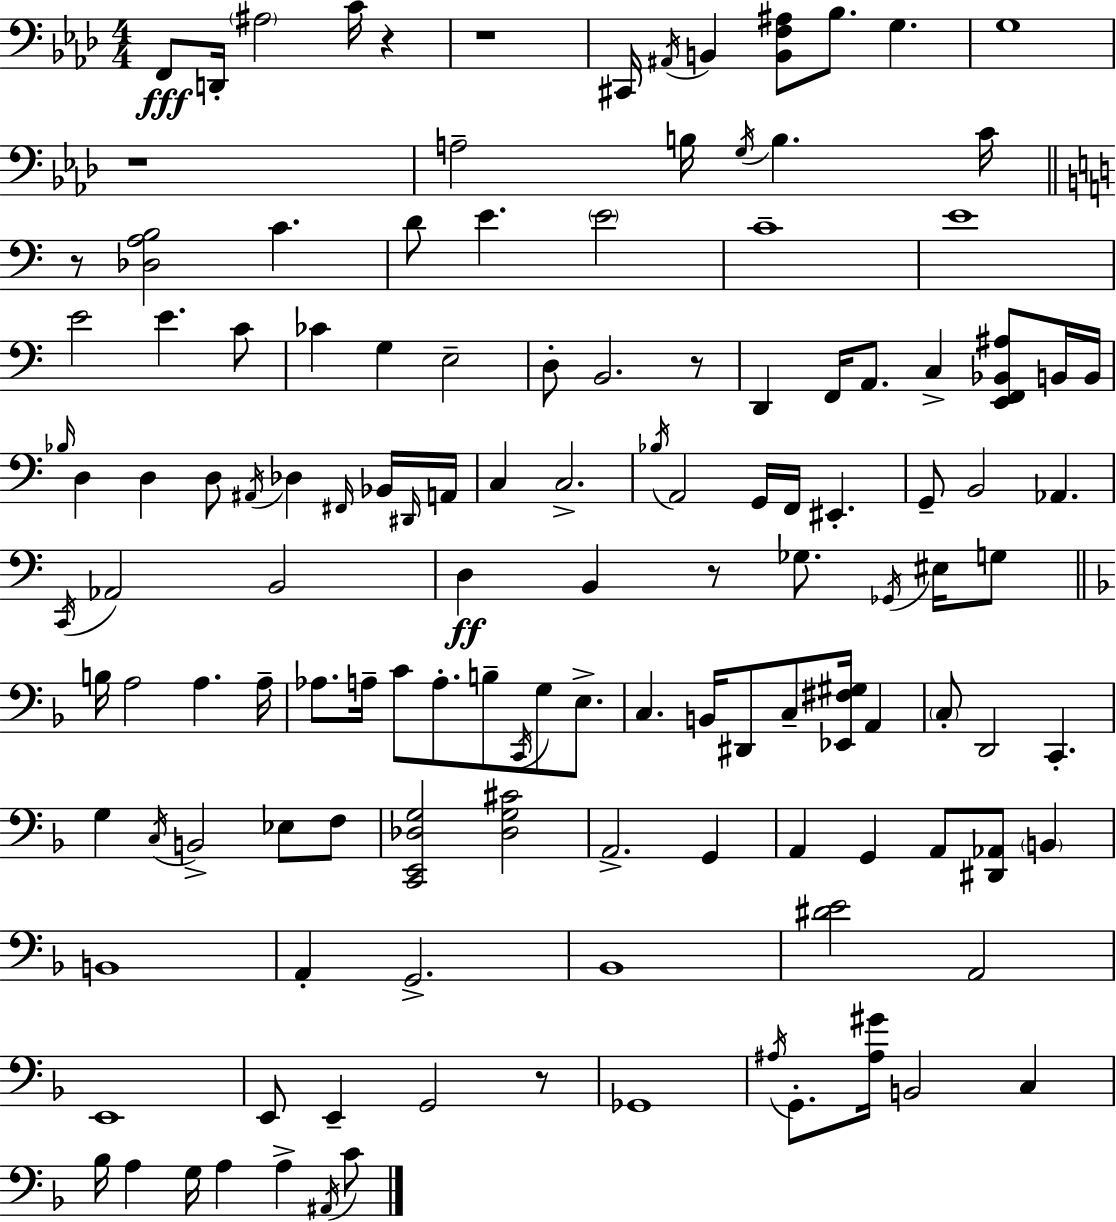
{
  \clef bass
  \numericTimeSignature
  \time 4/4
  \key aes \major
  f,8\fff d,16-. \parenthesize ais2 c'16 r4 | r1 | cis,16 \acciaccatura { ais,16 } b,4 <b, f ais>8 bes8. g4. | g1 | \break r1 | a2-- b16 \acciaccatura { g16 } b4. c'16 | \bar "||" \break \key a \minor r8 <des a b>2 c'4. | d'8 e'4. \parenthesize e'2 | c'1-- | e'1 | \break e'2 e'4. c'8 | ces'4 g4 e2-- | d8-. b,2. r8 | d,4 f,16 a,8. c4-> <e, f, bes, ais>8 b,16 b,16 | \break \grace { bes16 } d4 d4 d8 \acciaccatura { ais,16 } des4 \grace { fis,16 } bes,16 \grace { dis,16 } a,16 | c4 c2.-> | \acciaccatura { bes16 } a,2 g,16 f,16 eis,4.-. | g,8-- b,2 aes,4. | \break \acciaccatura { c,16 } aes,2 b,2 | d4\ff b,4 r8 ges8. \acciaccatura { ges,16 } eis16 g8 | \bar "||" \break \key f \major b16 a2 a4. a16-- | aes8. a16-- c'8 a8.-. b8-- \acciaccatura { c,16 } g8 e8.-> | c4. b,16 dis,8 c8-- <ees, fis gis>16 a,4 | \parenthesize c8-. d,2 c,4.-. | \break g4 \acciaccatura { c16 } b,2-> ees8 f8 | <c, e, des g>2 <des g cis'>2 | a,2.-> g,4 | a,4 g,4 a,8 <dis, aes,>8 \parenthesize b,4 | \break b,1 | a,4-. g,2.-> | bes,1 | <dis' e'>2 a,2 | \break e,1 | e,8 e,4-- g,2 r8 | ges,1 | \acciaccatura { ais16 } g,8.-. <ais gis'>16 b,2 c4 | \break bes16 a4 g16 a4 a4-> \acciaccatura { ais,16 } c'8 | \bar "|."
}